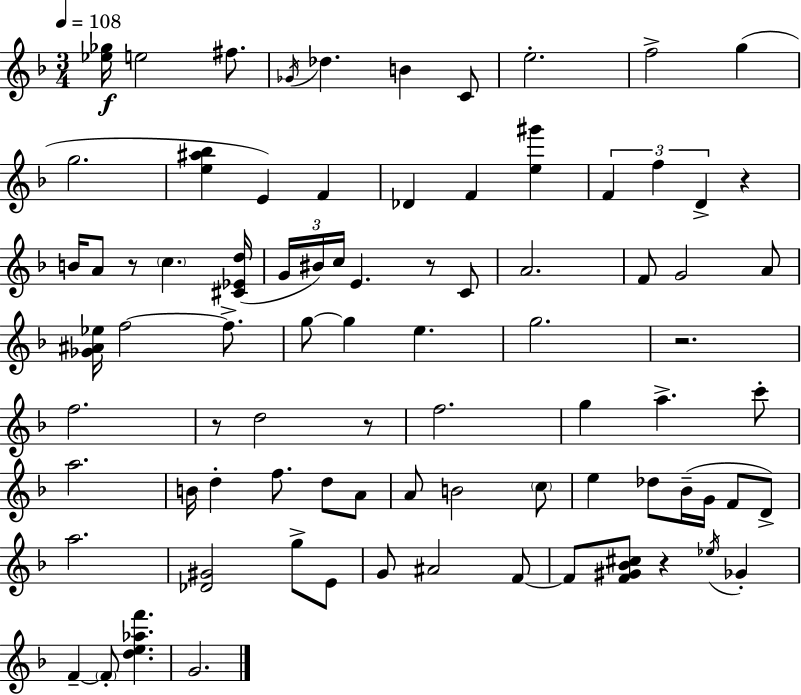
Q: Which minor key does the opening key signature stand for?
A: D minor